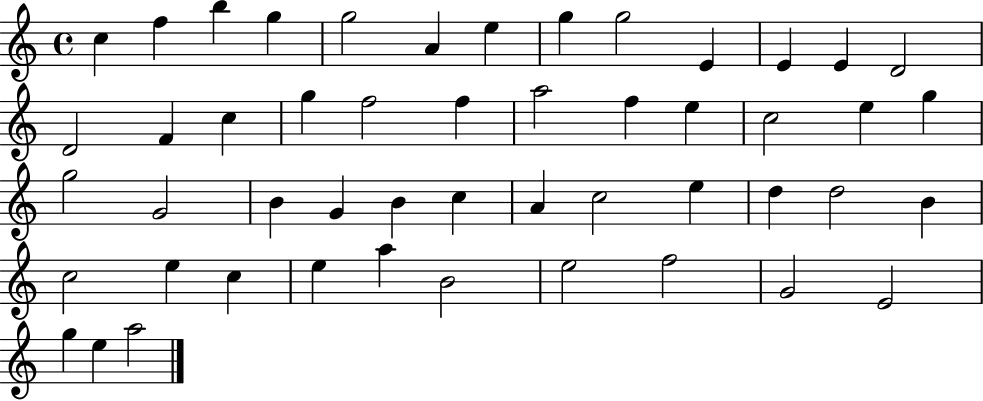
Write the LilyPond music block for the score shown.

{
  \clef treble
  \time 4/4
  \defaultTimeSignature
  \key c \major
  c''4 f''4 b''4 g''4 | g''2 a'4 e''4 | g''4 g''2 e'4 | e'4 e'4 d'2 | \break d'2 f'4 c''4 | g''4 f''2 f''4 | a''2 f''4 e''4 | c''2 e''4 g''4 | \break g''2 g'2 | b'4 g'4 b'4 c''4 | a'4 c''2 e''4 | d''4 d''2 b'4 | \break c''2 e''4 c''4 | e''4 a''4 b'2 | e''2 f''2 | g'2 e'2 | \break g''4 e''4 a''2 | \bar "|."
}